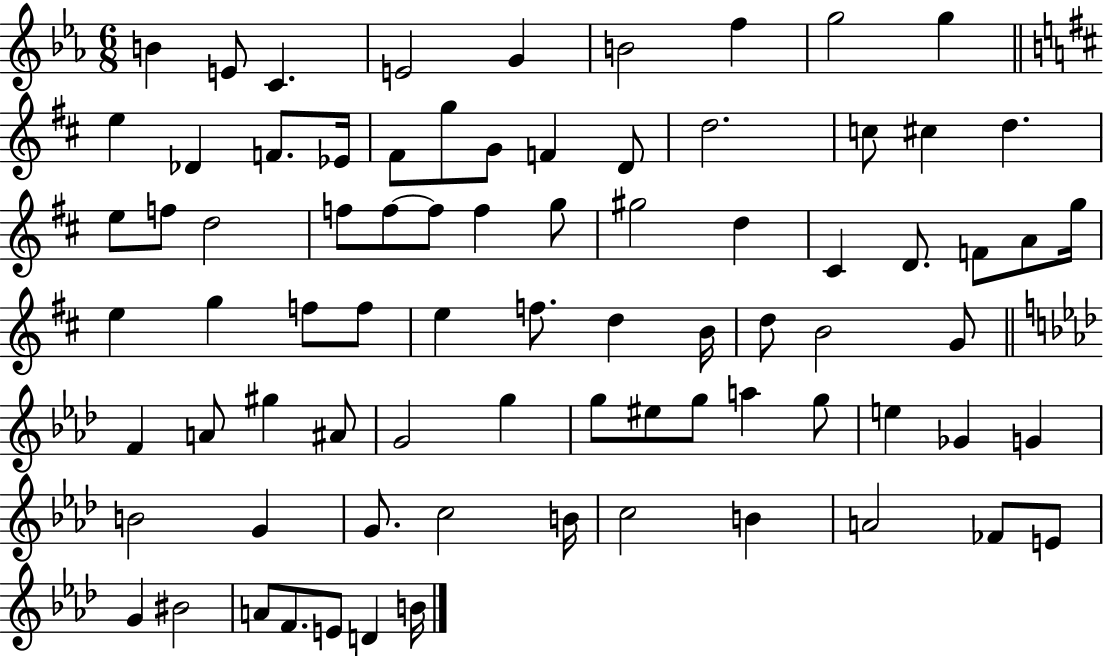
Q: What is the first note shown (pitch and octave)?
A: B4